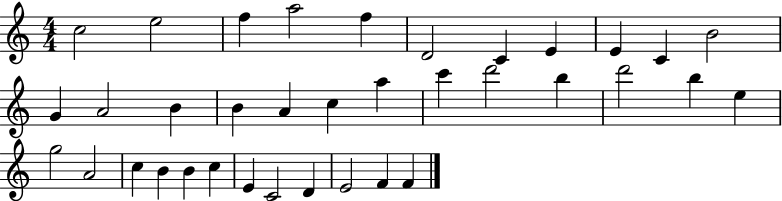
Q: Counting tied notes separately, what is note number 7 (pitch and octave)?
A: C4